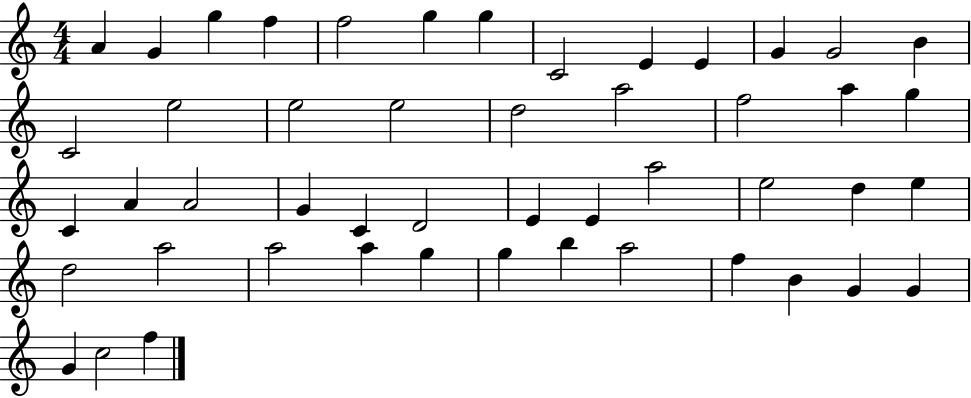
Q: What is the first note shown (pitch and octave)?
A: A4